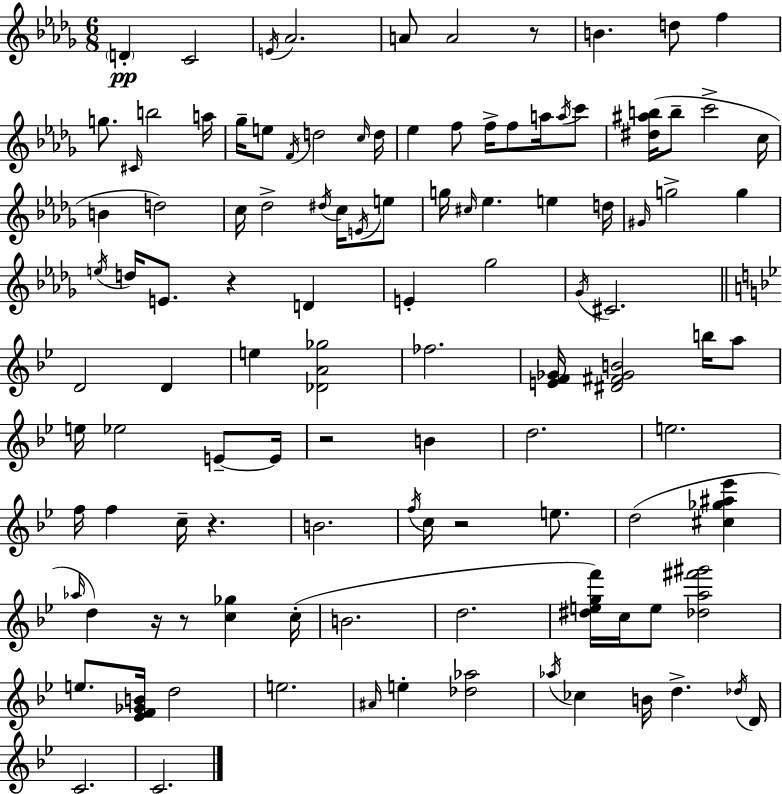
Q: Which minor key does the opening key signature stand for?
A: Bb minor